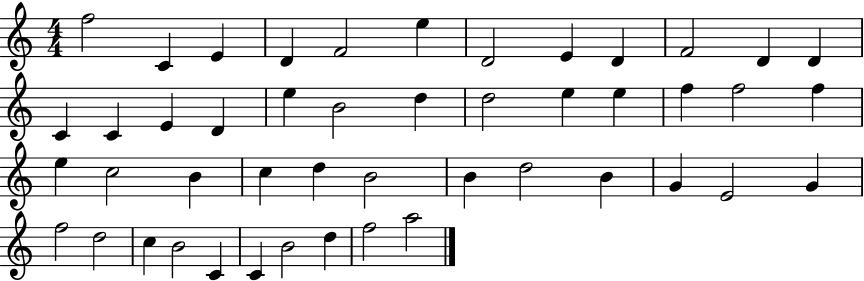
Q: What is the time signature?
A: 4/4